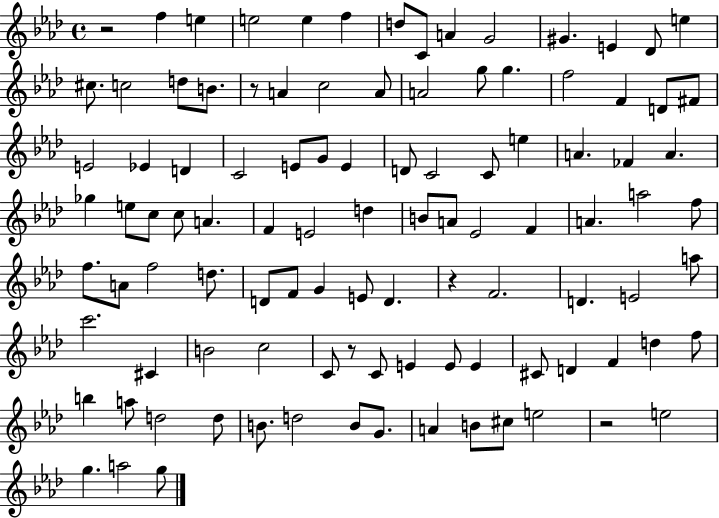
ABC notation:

X:1
T:
M:C
L:1/8
K:Ab
z4 f2 =e2 | =e4 =e2 f2 | =d C =A2 G4 | ^G3 =E2 D =e2 |
^c3/2 =c4 =d =B3/2 | z =A2 c4 =A | =A4 g g3 | f4 F2 =D ^F |
=E4 _E2 =D2 | C4 =E G =E2 | =D C4 C =e2 | =A3 _F2 =A3 |
_g2 =e c c =A3 | F2 =E4 =d2 | =B =A E4 F2 | =A3 =a4 f |
f3/2 =A f4 =d3/2 | =D F G2 =E =D3 | z2 F6 | =D3 =E4 =a |
c'6 ^C2 | =B4 c4 | C z C =E2 =E =E2 | ^C =D2 F2 =d2 f |
=b2 =a =d4 =d | =B3/2 =d4 =B G3/2 | =A2 =B ^c =e4 | z4 =e4 |
g3 =a4 g |]